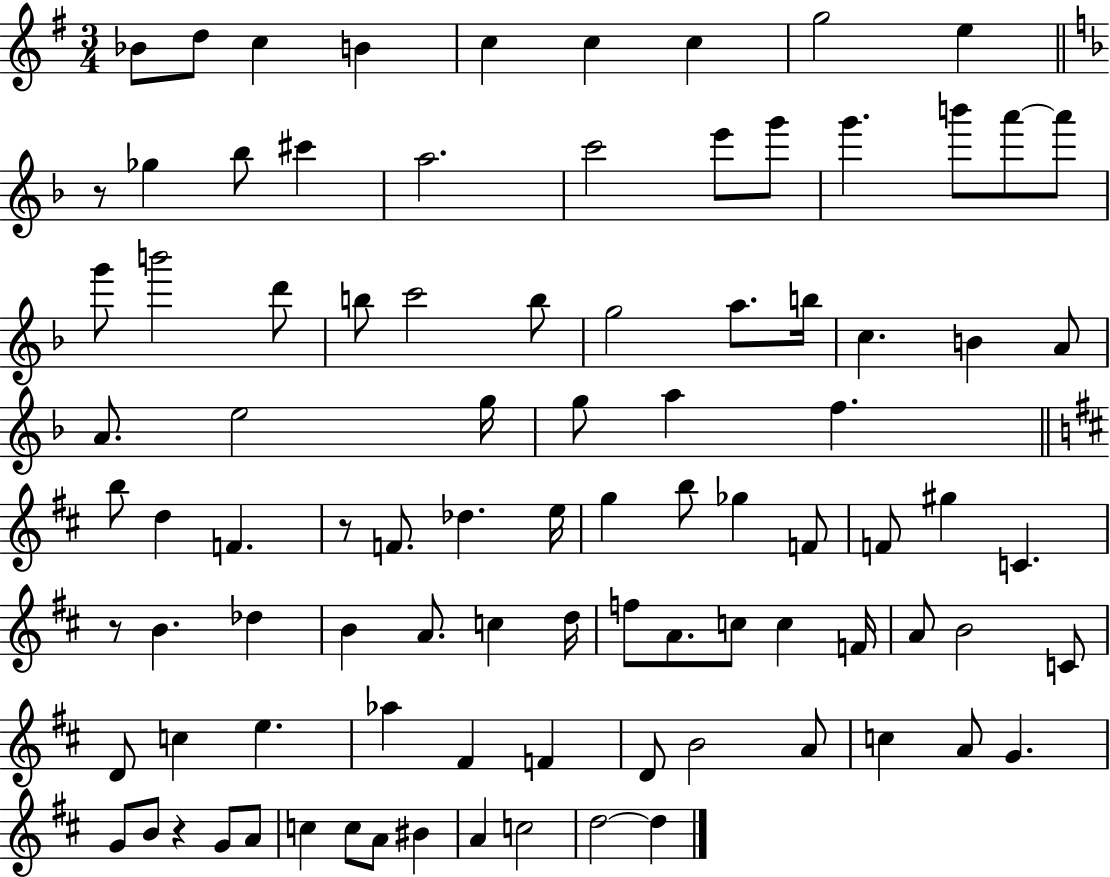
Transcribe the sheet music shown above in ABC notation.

X:1
T:
M:3/4
L:1/8
K:G
_B d c2 =B2 | c2 c2 c2 | g4 e2 ||
K:F
z _g2 b ^c'2 | a6 | c'4 e' g' | g'3 =b' a'- a' |
g' =b'4 d' | =b c'4 =b | g4 a3/2 =b/2 | c3 =B2 A |
A3/2 e4 g/2 | g a2 f3 ||
K:Bm
b d2 =F3 | z =F3/2 _d3 e/2 | g2 b _g2 =F | =F ^g2 =C3 |
z B3 _d2 | B2 A3/2 =c2 d/2 | =f A3/2 =c =c2 =F/2 | A B4 =C |
D =c2 e3 | _a2 F2 =F2 | D B4 A | =c2 A G3 |
G B z2 G A | =c2 =c A ^B2 | A2 =c4 | d4- d2 |]